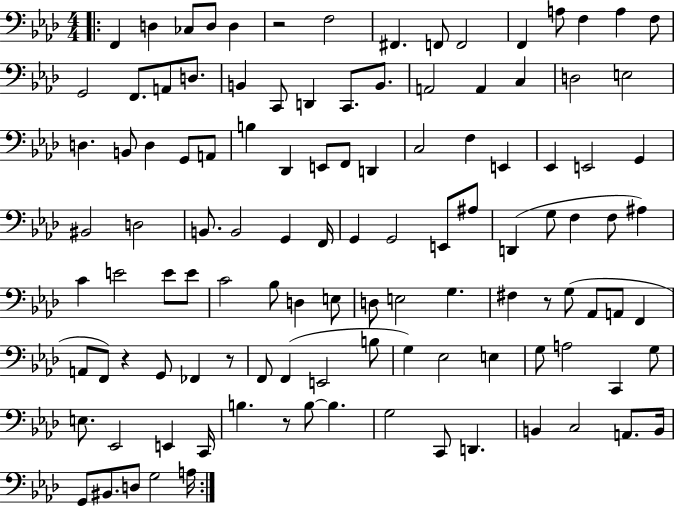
F2/q D3/q Cb3/e D3/e D3/q R/h F3/h F#2/q. F2/e F2/h F2/q A3/e F3/q A3/q F3/e G2/h F2/e. A2/e D3/e. B2/q C2/e D2/q C2/e. B2/e. A2/h A2/q C3/q D3/h E3/h D3/q. B2/e D3/q G2/e A2/e B3/q Db2/q E2/e F2/e D2/q C3/h F3/q E2/q Eb2/q E2/h G2/q B#2/h D3/h B2/e. B2/h G2/q F2/s G2/q G2/h E2/e A#3/e D2/q G3/e F3/q F3/e A#3/q C4/q E4/h E4/e E4/e C4/h Bb3/e D3/q E3/e D3/e E3/h G3/q. F#3/q R/e G3/e Ab2/e A2/e F2/q A2/e F2/e R/q G2/e Fb2/q R/e F2/e F2/q E2/h B3/e G3/q Eb3/h E3/q G3/e A3/h C2/q G3/e E3/e. Eb2/h E2/q C2/s B3/q. R/e B3/e B3/q. G3/h C2/e D2/q. B2/q C3/h A2/e. B2/s G2/e B#2/e. D3/e G3/h A3/s